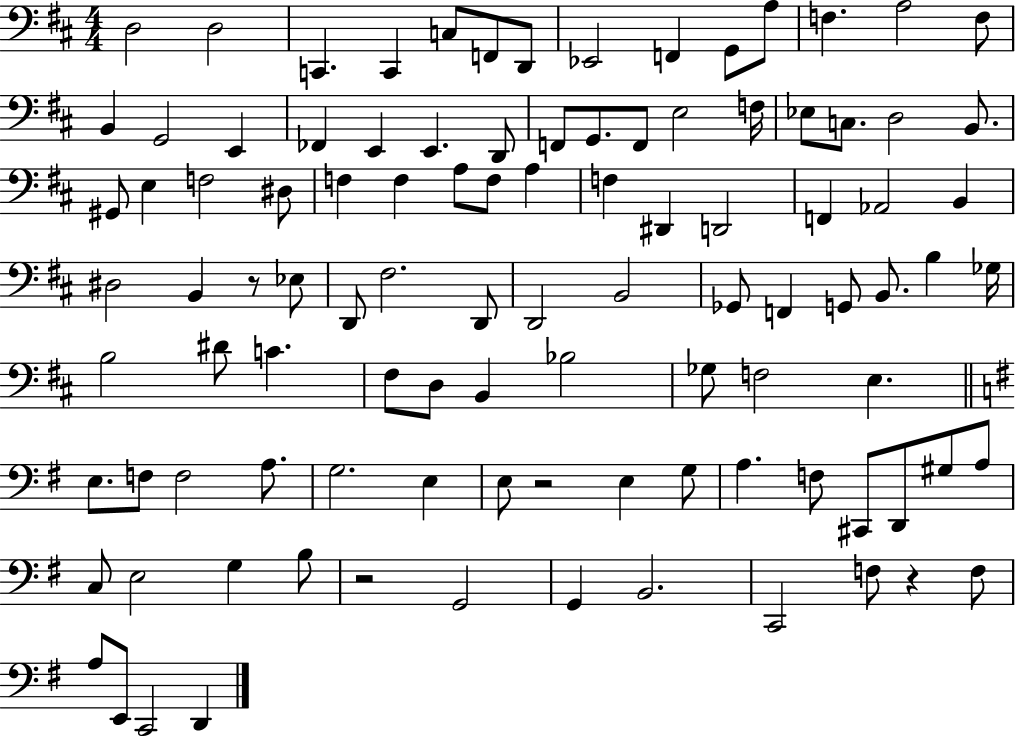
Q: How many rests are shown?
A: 4